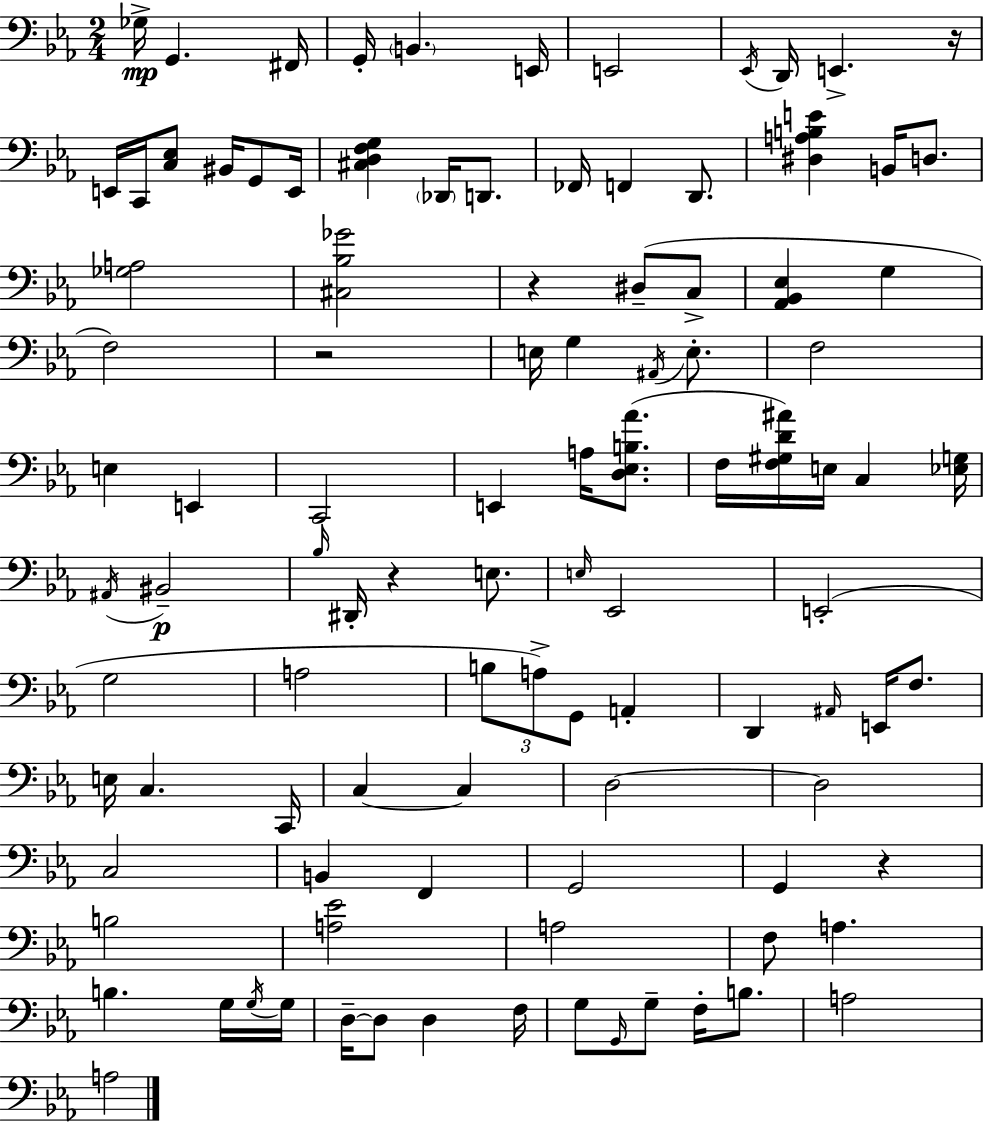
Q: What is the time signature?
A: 2/4